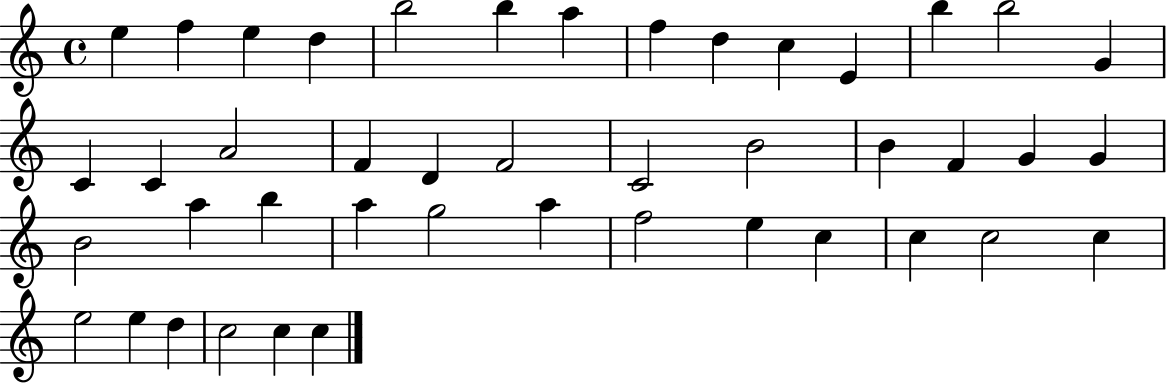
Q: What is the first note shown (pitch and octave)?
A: E5